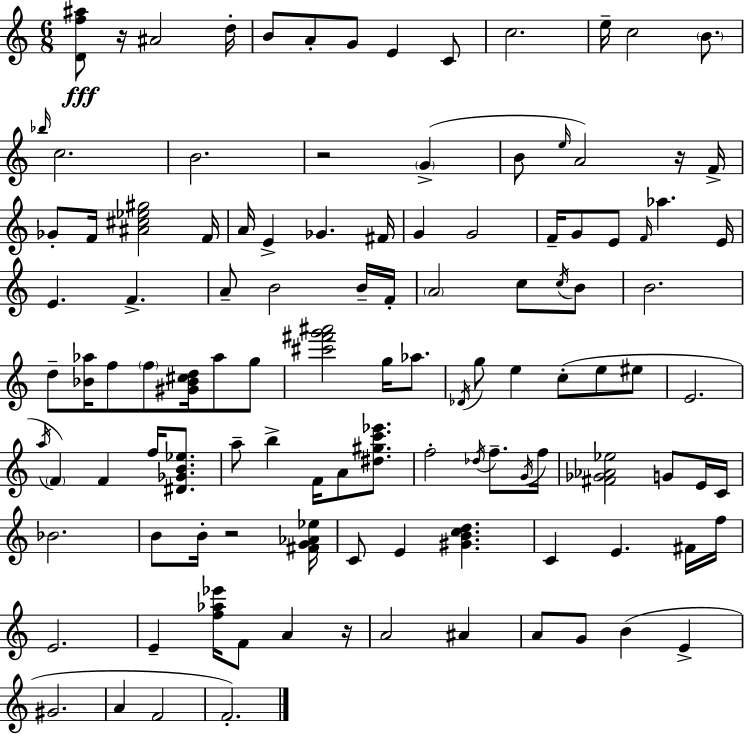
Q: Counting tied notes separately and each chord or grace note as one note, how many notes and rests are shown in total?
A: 114